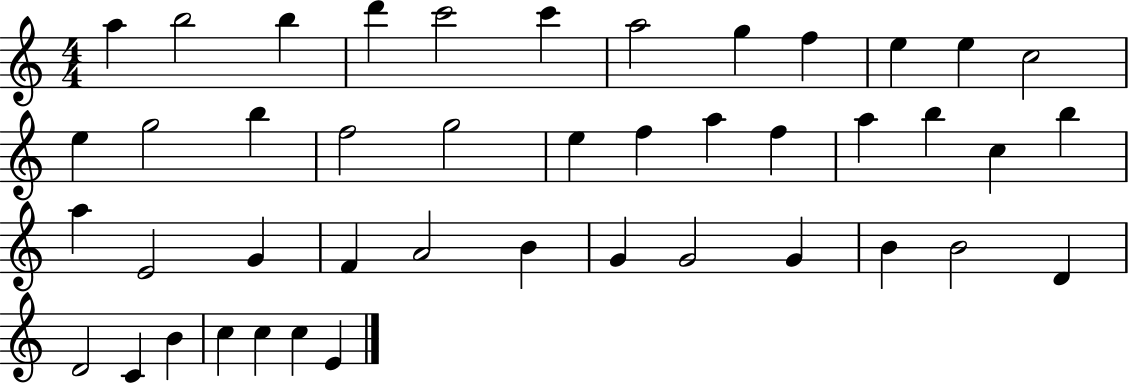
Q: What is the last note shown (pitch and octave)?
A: E4